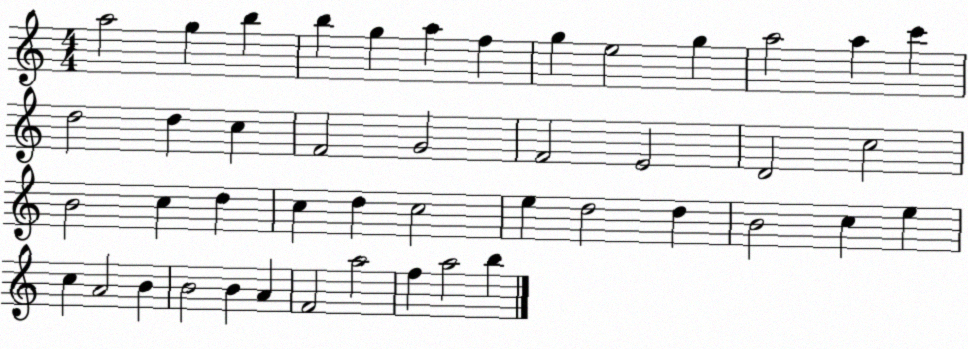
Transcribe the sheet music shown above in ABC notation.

X:1
T:
M:4/4
L:1/8
K:C
a4 g2 b2 | b2 g2 a2 f2 | g2 e4 g2 | a4 a2 c'2 |
d4 d2 c2 | F4 G4 | F4 E4 | D4 c4 |
B4 c2 d2 | c2 d2 c4 | e2 d4 d2 | B4 c2 e2 |
c2 A4 B2 | B4 B2 A2 | F4 a4 | f2 a4 b2 |]